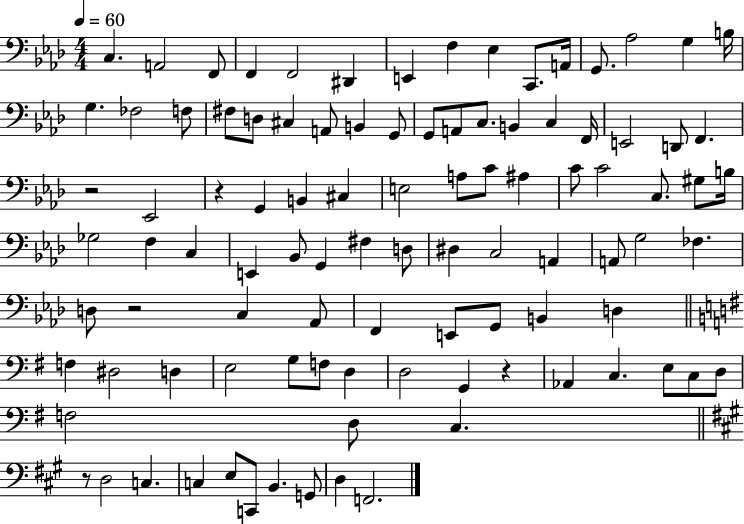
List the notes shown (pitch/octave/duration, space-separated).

C3/q. A2/h F2/e F2/q F2/h D#2/q E2/q F3/q Eb3/q C2/e. A2/s G2/e. Ab3/h G3/q B3/s G3/q. Fb3/h F3/e F#3/e D3/e C#3/q A2/e B2/q G2/e G2/e A2/e C3/e. B2/q C3/q F2/s E2/h D2/e F2/q. R/h Eb2/h R/q G2/q B2/q C#3/q E3/h A3/e C4/e A#3/q C4/e C4/h C3/e. G#3/e B3/s Gb3/h F3/q C3/q E2/q Bb2/e G2/q F#3/q D3/e D#3/q C3/h A2/q A2/e G3/h Fb3/q. D3/e R/h C3/q Ab2/e F2/q E2/e G2/e B2/q D3/q F3/q D#3/h D3/q E3/h G3/e F3/e D3/q D3/h G2/q R/q Ab2/q C3/q. E3/e C3/e D3/e F3/h D3/e C3/q. R/e D3/h C3/q. C3/q E3/e C2/e B2/q. G2/e D3/q F2/h.